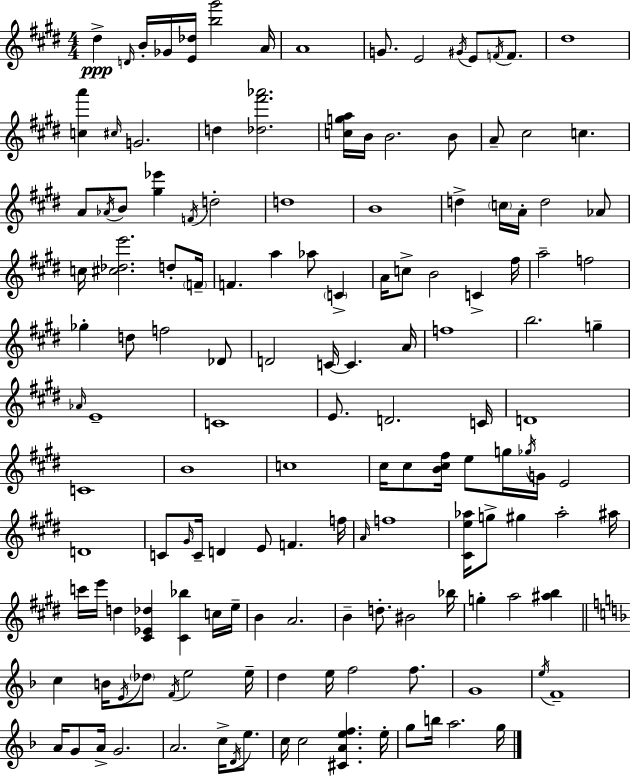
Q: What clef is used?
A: treble